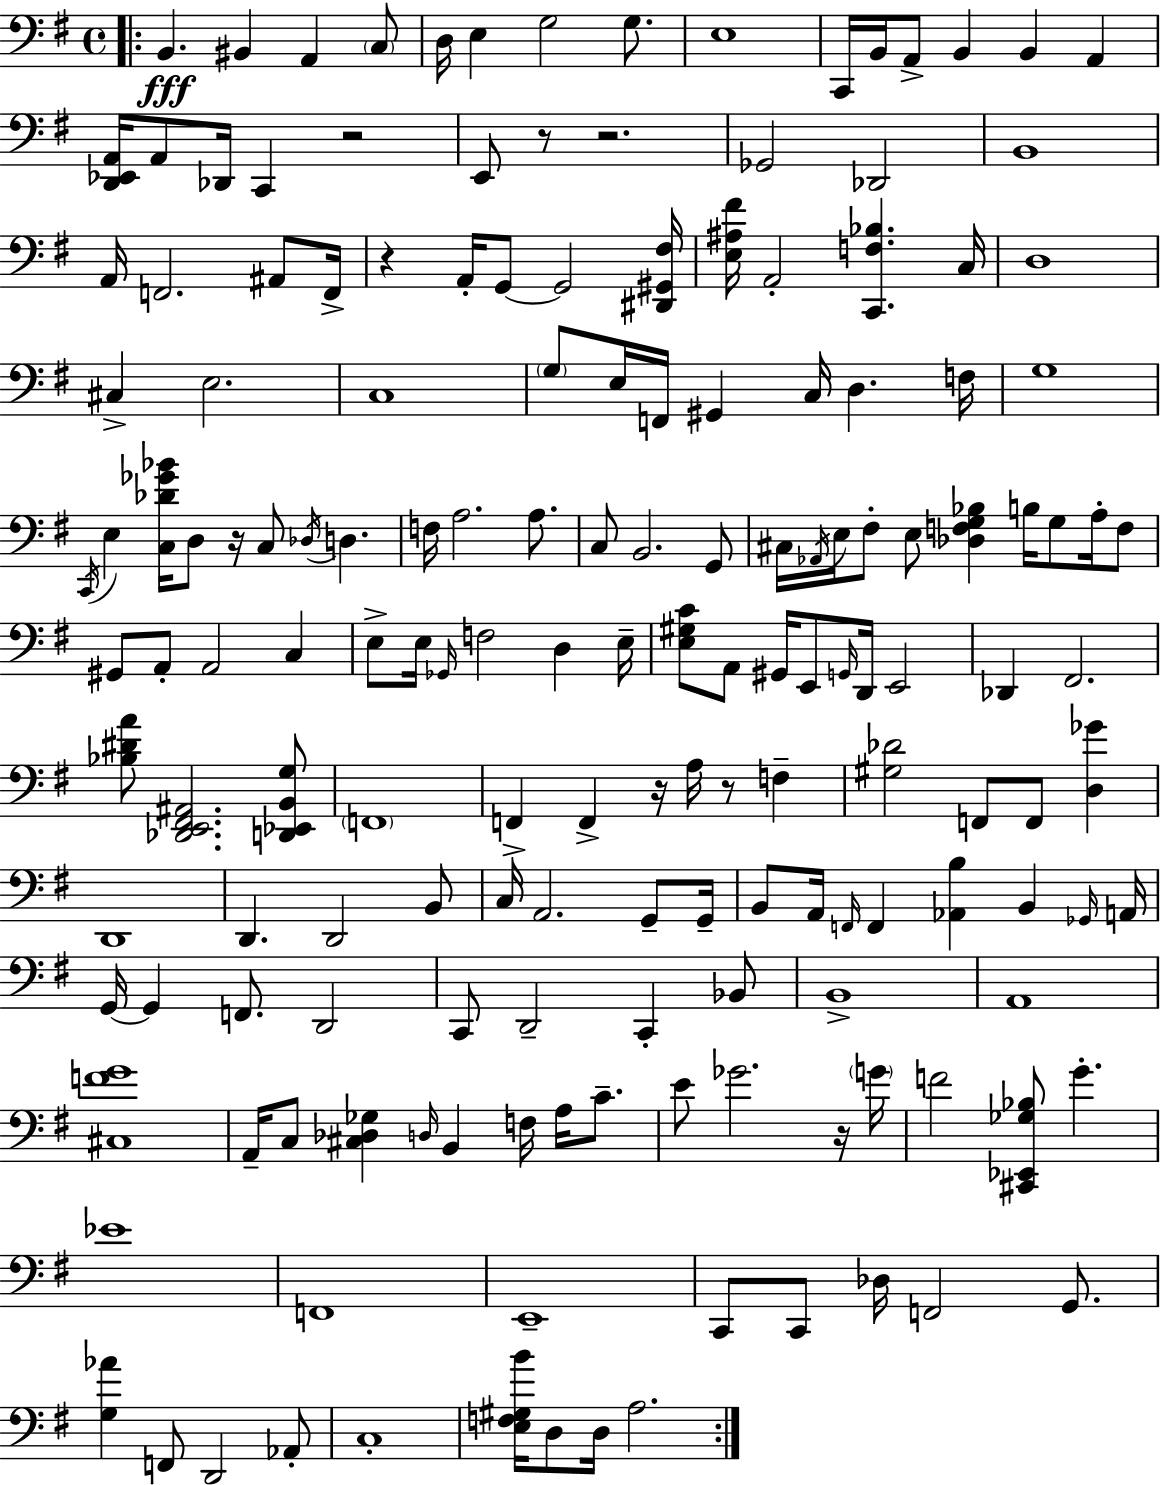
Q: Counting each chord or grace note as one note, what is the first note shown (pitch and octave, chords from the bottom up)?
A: B2